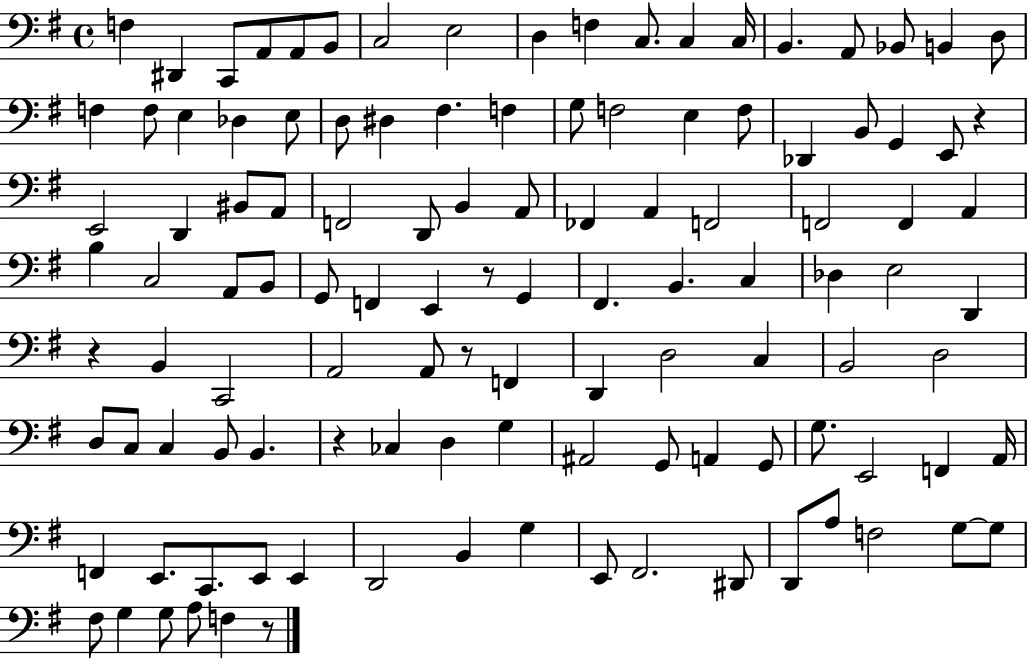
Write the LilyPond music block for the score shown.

{
  \clef bass
  \time 4/4
  \defaultTimeSignature
  \key g \major
  f4 dis,4 c,8 a,8 a,8 b,8 | c2 e2 | d4 f4 c8. c4 c16 | b,4. a,8 bes,8 b,4 d8 | \break f4 f8 e4 des4 e8 | d8 dis4 fis4. f4 | g8 f2 e4 f8 | des,4 b,8 g,4 e,8 r4 | \break e,2 d,4 bis,8 a,8 | f,2 d,8 b,4 a,8 | fes,4 a,4 f,2 | f,2 f,4 a,4 | \break b4 c2 a,8 b,8 | g,8 f,4 e,4 r8 g,4 | fis,4. b,4. c4 | des4 e2 d,4 | \break r4 b,4 c,2 | a,2 a,8 r8 f,4 | d,4 d2 c4 | b,2 d2 | \break d8 c8 c4 b,8 b,4. | r4 ces4 d4 g4 | ais,2 g,8 a,4 g,8 | g8. e,2 f,4 a,16 | \break f,4 e,8. c,8. e,8 e,4 | d,2 b,4 g4 | e,8 fis,2. dis,8 | d,8 a8 f2 g8~ g8 | \break fis8 g4 g8 a8 f4 r8 | \bar "|."
}